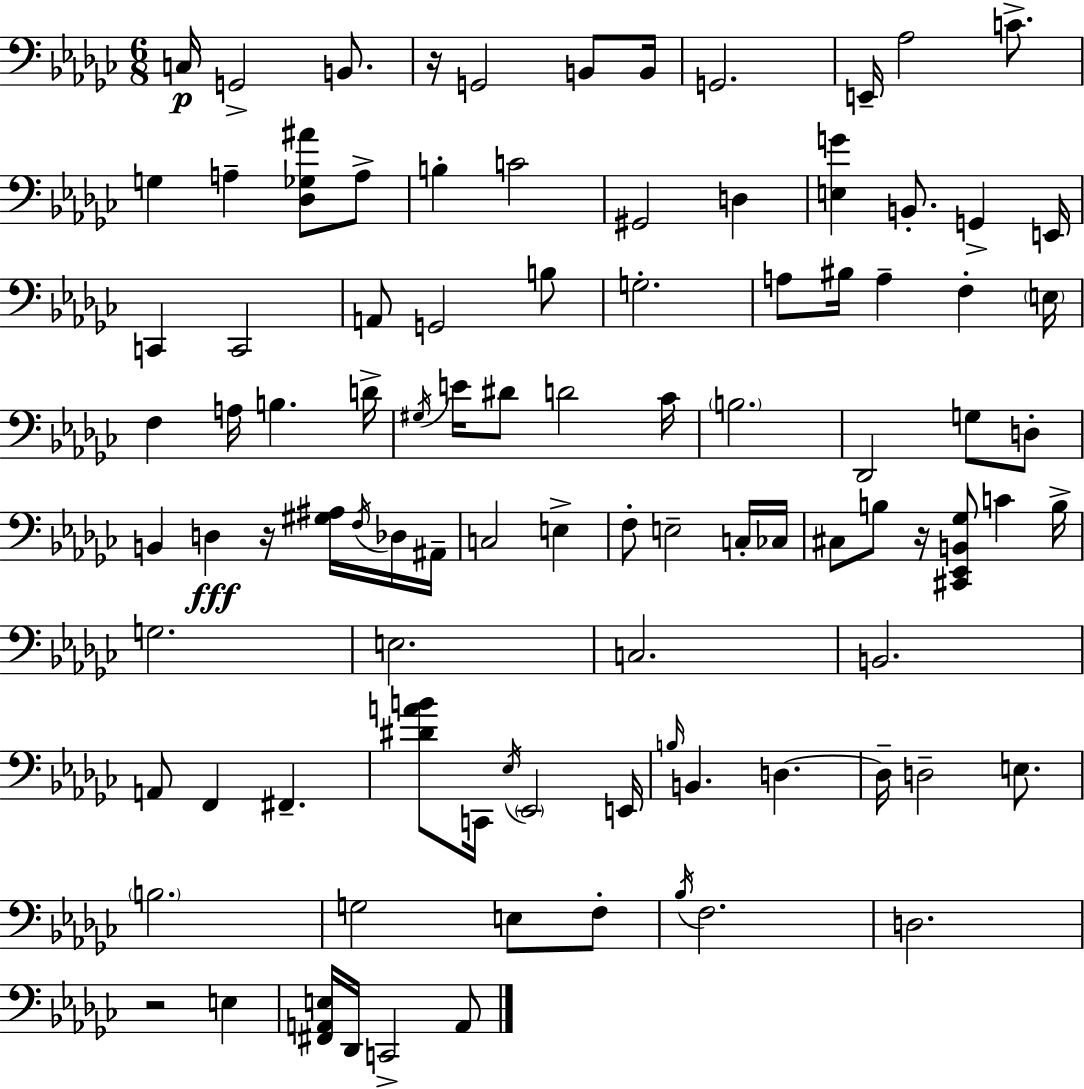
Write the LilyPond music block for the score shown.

{
  \clef bass
  \numericTimeSignature
  \time 6/8
  \key ees \minor
  c16\p g,2-> b,8. | r16 g,2 b,8 b,16 | g,2. | e,16-- aes2 c'8.-> | \break g4 a4-- <des ges ais'>8 a8-> | b4-. c'2 | gis,2 d4 | <e g'>4 b,8.-. g,4-> e,16 | \break c,4 c,2 | a,8 g,2 b8 | g2.-. | a8 bis16 a4-- f4-. \parenthesize e16 | \break f4 a16 b4. d'16-> | \acciaccatura { gis16 } e'16 dis'8 d'2 ces'16 | \parenthesize b2. | des,2 g8 d8-. | \break b,4 d4\fff r16 <gis ais>16 \acciaccatura { f16 } des16 ais,16-- | c2 e4-> | f8-. e2-- c16-. ces16 | cis8 b8 r16 <cis, ees, b, ges>8 c'4 b16-> | \break g2. | e2. | c2. | b,2. | \break a,8 f,4 fis,4.-- | <dis' a' b'>8 c,16 \acciaccatura { ees16 } \parenthesize ees,2 e,16 | \grace { b16 } b,4. d4.~ | d16-- d2-- e8. | \break \parenthesize b2. | g2 e8 f8-. | \acciaccatura { bes16 } f2. | d2. | \break r2 e4 | <fis, a, e>16 des,16 c,2-> a,8 | \bar "|."
}